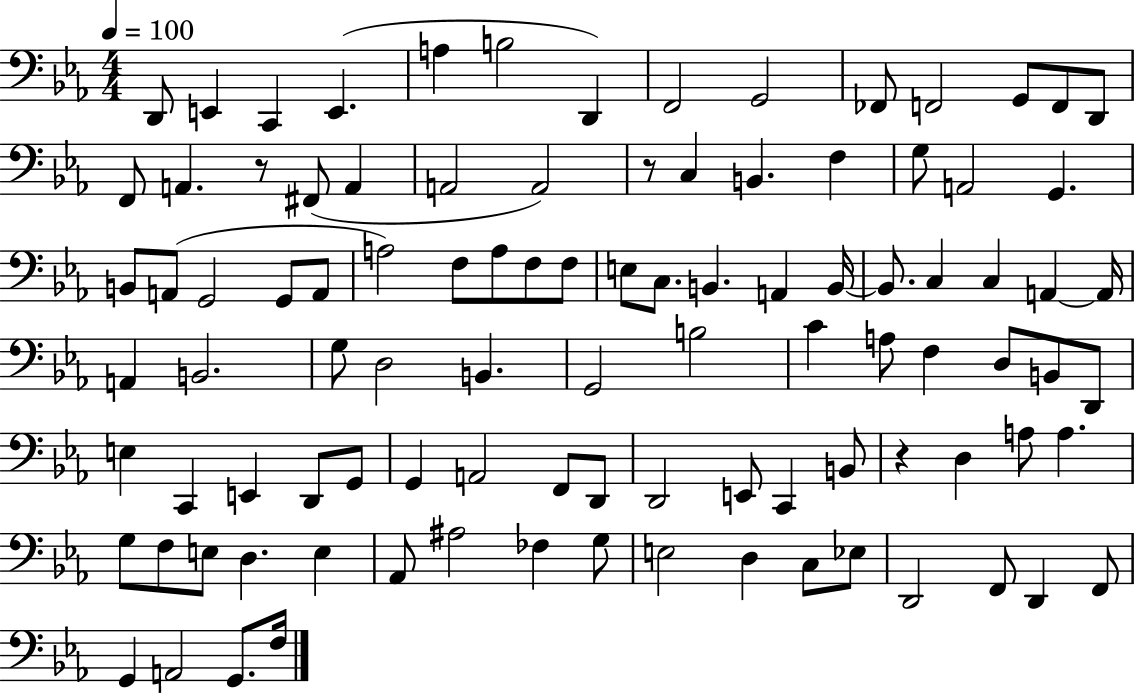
{
  \clef bass
  \numericTimeSignature
  \time 4/4
  \key ees \major
  \tempo 4 = 100
  d,8 e,4 c,4 e,4.( | a4 b2 d,4) | f,2 g,2 | fes,8 f,2 g,8 f,8 d,8 | \break f,8 a,4. r8 fis,8( a,4 | a,2 a,2) | r8 c4 b,4. f4 | g8 a,2 g,4. | \break b,8 a,8( g,2 g,8 a,8 | a2) f8 a8 f8 f8 | e8 c8. b,4. a,4 b,16~ | b,8. c4 c4 a,4~ a,16 | \break a,4 b,2. | g8 d2 b,4. | g,2 b2 | c'4 a8 f4 d8 b,8 d,8 | \break e4 c,4 e,4 d,8 g,8 | g,4 a,2 f,8 d,8 | d,2 e,8 c,4 b,8 | r4 d4 a8 a4. | \break g8 f8 e8 d4. e4 | aes,8 ais2 fes4 g8 | e2 d4 c8 ees8 | d,2 f,8 d,4 f,8 | \break g,4 a,2 g,8. f16 | \bar "|."
}